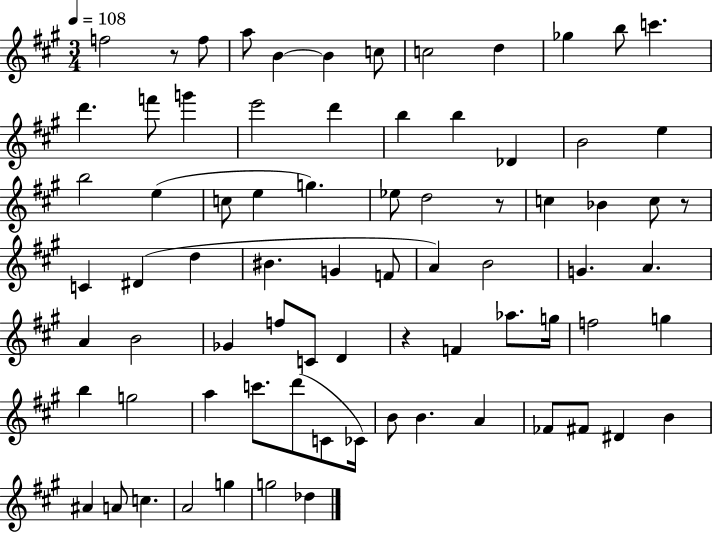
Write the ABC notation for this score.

X:1
T:
M:3/4
L:1/8
Q:1/4=108
K:A
=f4 z =f | a B2- B2 =c | =c4 d2 | _g2 b =c'3 |
d'3 =f' =g'2 | e'4 d'2 | b2 b2 _D2 | B4 e2 |
b4 (e2 | =c e2 =g3) | _e d4 z | =c2 _B2 =c z |
=C2 (^D2 =d2 | ^B3 =G2 =F | A2) B4 | =G3 A3 |
A2 B4 | _G2 =f =C D2 | z2 =F2 _a3/2 =g/2 | =f4 =g2 |
b2 =g4 | a2 =c'3/2 (d' =C _C/2) | B B3 A2 | _F ^F ^D2 B2 |
^A2 =A =c3 | A4 =g2 | =g4 _d2 |]